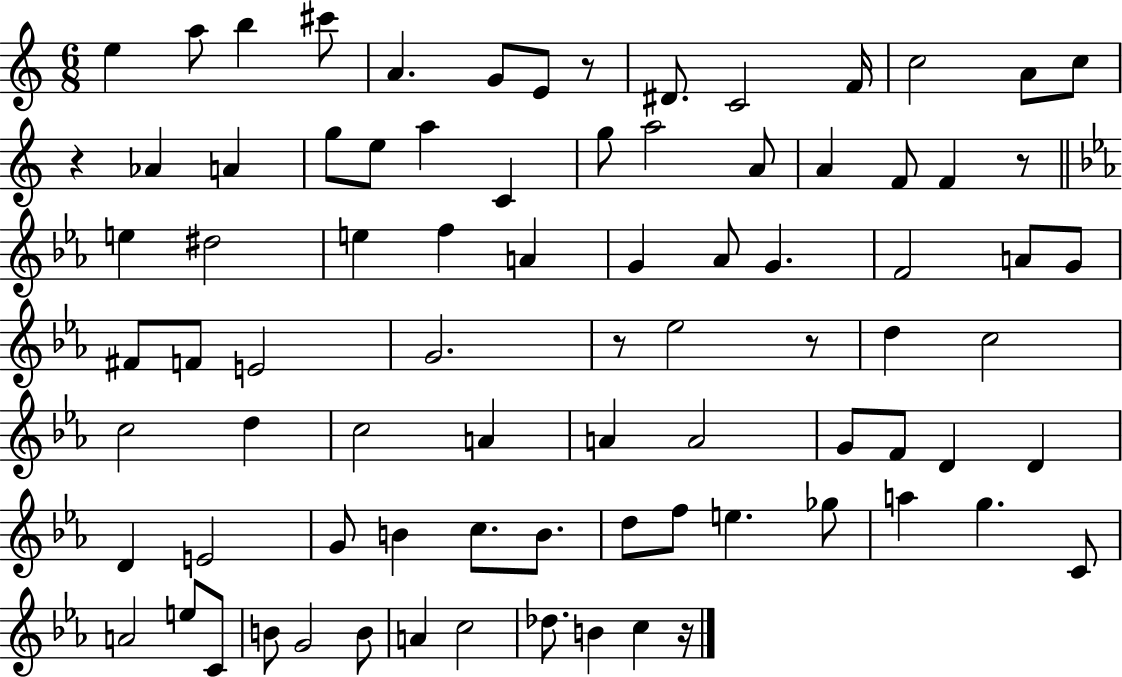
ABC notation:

X:1
T:
M:6/8
L:1/8
K:C
e2 a b2 ^c' | A3 G E z | ^D3/2 C4 F/2 | c4 A c |
z2 _A2 =A2 | g e a2 C2 | g a4 A | A2 F F2 z ||
K:Eb
=e2 ^d4 | =e2 f2 =A2 | G2 A G3 | F4 =A G |
^F =F =E4 | G6 | z e4 z | d2 c4 |
c4 d2 | c4 =A2 | =A2 =A4 | G F D2 D2 |
D2 =E4 | G =B2 c3/2 =B3/2 | d f =e3 _g | =a2 g3 C |
=A4 =e C | =B G4 =B | =A2 c4 | _d3/2 =B2 c2 z/2 |]